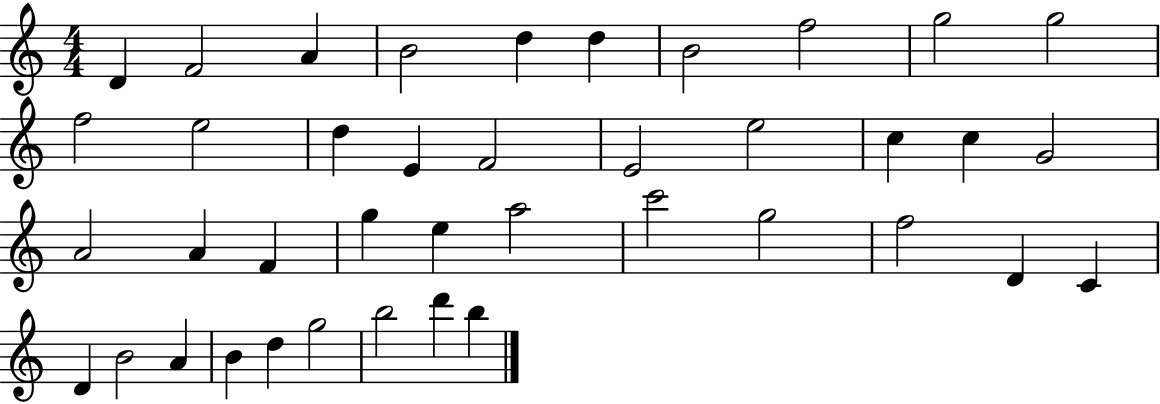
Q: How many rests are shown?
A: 0